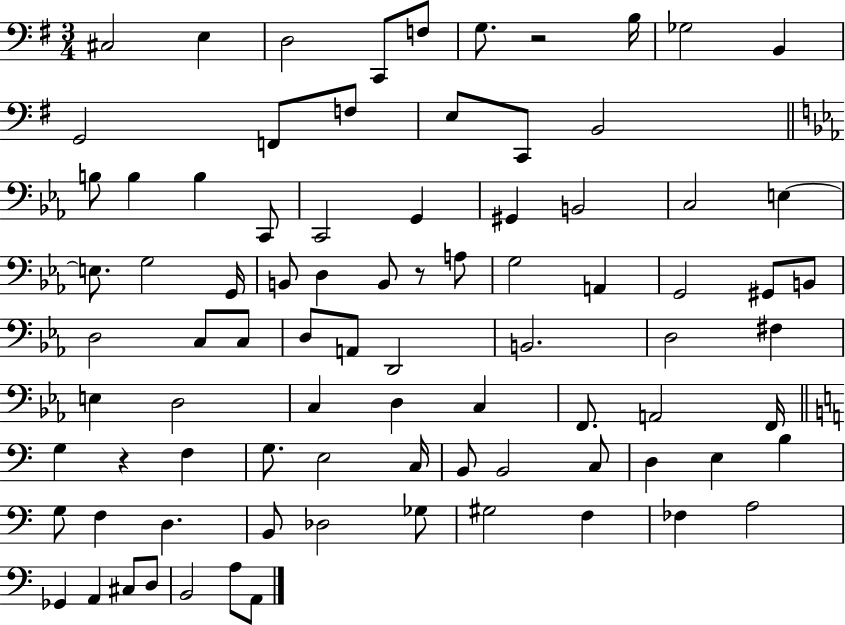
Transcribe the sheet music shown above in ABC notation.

X:1
T:
M:3/4
L:1/8
K:G clef=bass
^C,4 E,2 | D,4 C,, =F, | G,3/2 z4 B,/2 | _G,4 B,,2 |
G,,4 =F,, =F, | E, C,, B,,4 ||
K:Eb clef=bass
=B, =B,2 =B,2 C,, | C,,4 G,,2 | ^G,,2 =B,,4 | C,4 =E,2- |
=E,3/2 G,4 G,,/2 | =B,, D,2 =B,, z =A, | G,4 =A,,2 | G,,4 ^G,, =B,, |
D,4 C, C, | D, =A,, D,,4 | =B,,6 | D,4 ^F,2 |
=E,2 D,4 | C,2 D,2 C,2 | F,,3/2 =A,,4 F,,/2 ||
K:Am clef=bass
G,2 z2 F,2 | G,3/2 E,4 C,/2 | B,, B,,4 C, | D,2 E,2 B,2 |
G, F,2 D,3 | B,, _D,4 _G, | ^G,4 F,2 | _F,2 A,4 |
_G,,2 A,,2 ^C, D, | B,,4 A, A,, |]